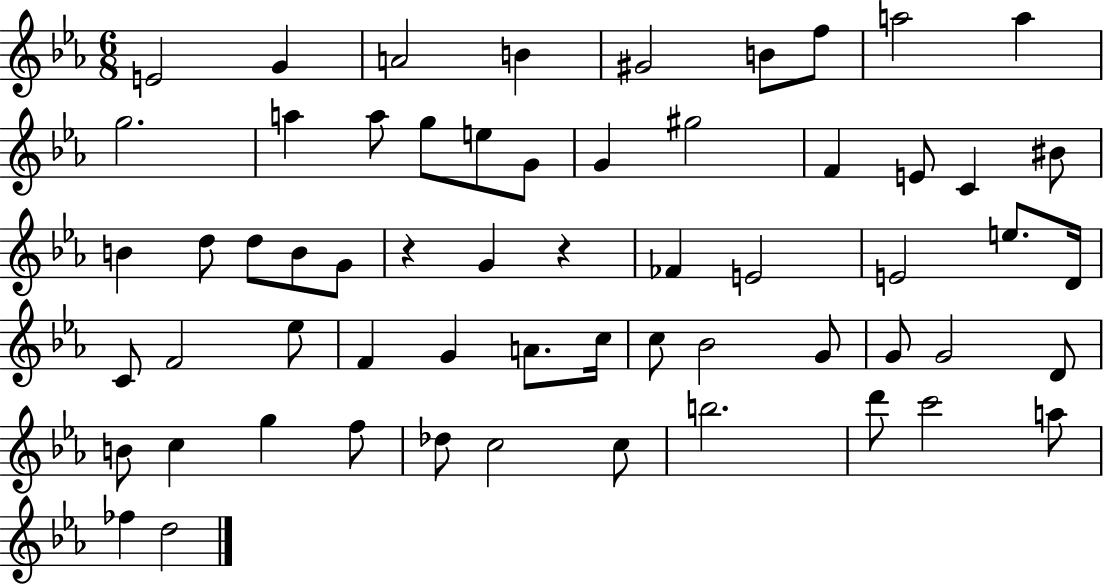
{
  \clef treble
  \numericTimeSignature
  \time 6/8
  \key ees \major
  e'2 g'4 | a'2 b'4 | gis'2 b'8 f''8 | a''2 a''4 | \break g''2. | a''4 a''8 g''8 e''8 g'8 | g'4 gis''2 | f'4 e'8 c'4 bis'8 | \break b'4 d''8 d''8 b'8 g'8 | r4 g'4 r4 | fes'4 e'2 | e'2 e''8. d'16 | \break c'8 f'2 ees''8 | f'4 g'4 a'8. c''16 | c''8 bes'2 g'8 | g'8 g'2 d'8 | \break b'8 c''4 g''4 f''8 | des''8 c''2 c''8 | b''2. | d'''8 c'''2 a''8 | \break fes''4 d''2 | \bar "|."
}